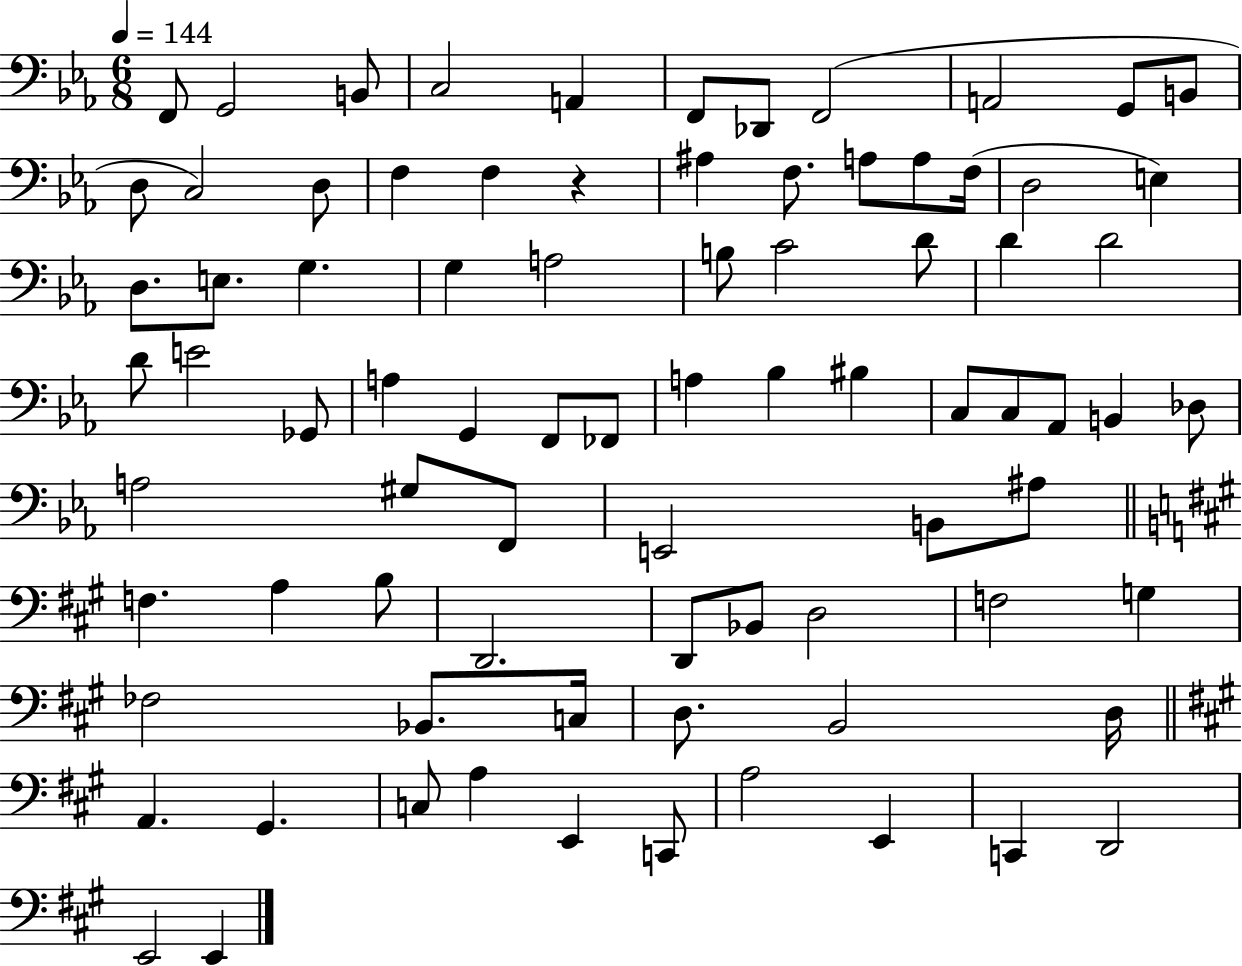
F2/e G2/h B2/e C3/h A2/q F2/e Db2/e F2/h A2/h G2/e B2/e D3/e C3/h D3/e F3/q F3/q R/q A#3/q F3/e. A3/e A3/e F3/s D3/h E3/q D3/e. E3/e. G3/q. G3/q A3/h B3/e C4/h D4/e D4/q D4/h D4/e E4/h Gb2/e A3/q G2/q F2/e Fb2/e A3/q Bb3/q B#3/q C3/e C3/e Ab2/e B2/q Db3/e A3/h G#3/e F2/e E2/h B2/e A#3/e F3/q. A3/q B3/e D2/h. D2/e Bb2/e D3/h F3/h G3/q Fb3/h Bb2/e. C3/s D3/e. B2/h D3/s A2/q. G#2/q. C3/e A3/q E2/q C2/e A3/h E2/q C2/q D2/h E2/h E2/q